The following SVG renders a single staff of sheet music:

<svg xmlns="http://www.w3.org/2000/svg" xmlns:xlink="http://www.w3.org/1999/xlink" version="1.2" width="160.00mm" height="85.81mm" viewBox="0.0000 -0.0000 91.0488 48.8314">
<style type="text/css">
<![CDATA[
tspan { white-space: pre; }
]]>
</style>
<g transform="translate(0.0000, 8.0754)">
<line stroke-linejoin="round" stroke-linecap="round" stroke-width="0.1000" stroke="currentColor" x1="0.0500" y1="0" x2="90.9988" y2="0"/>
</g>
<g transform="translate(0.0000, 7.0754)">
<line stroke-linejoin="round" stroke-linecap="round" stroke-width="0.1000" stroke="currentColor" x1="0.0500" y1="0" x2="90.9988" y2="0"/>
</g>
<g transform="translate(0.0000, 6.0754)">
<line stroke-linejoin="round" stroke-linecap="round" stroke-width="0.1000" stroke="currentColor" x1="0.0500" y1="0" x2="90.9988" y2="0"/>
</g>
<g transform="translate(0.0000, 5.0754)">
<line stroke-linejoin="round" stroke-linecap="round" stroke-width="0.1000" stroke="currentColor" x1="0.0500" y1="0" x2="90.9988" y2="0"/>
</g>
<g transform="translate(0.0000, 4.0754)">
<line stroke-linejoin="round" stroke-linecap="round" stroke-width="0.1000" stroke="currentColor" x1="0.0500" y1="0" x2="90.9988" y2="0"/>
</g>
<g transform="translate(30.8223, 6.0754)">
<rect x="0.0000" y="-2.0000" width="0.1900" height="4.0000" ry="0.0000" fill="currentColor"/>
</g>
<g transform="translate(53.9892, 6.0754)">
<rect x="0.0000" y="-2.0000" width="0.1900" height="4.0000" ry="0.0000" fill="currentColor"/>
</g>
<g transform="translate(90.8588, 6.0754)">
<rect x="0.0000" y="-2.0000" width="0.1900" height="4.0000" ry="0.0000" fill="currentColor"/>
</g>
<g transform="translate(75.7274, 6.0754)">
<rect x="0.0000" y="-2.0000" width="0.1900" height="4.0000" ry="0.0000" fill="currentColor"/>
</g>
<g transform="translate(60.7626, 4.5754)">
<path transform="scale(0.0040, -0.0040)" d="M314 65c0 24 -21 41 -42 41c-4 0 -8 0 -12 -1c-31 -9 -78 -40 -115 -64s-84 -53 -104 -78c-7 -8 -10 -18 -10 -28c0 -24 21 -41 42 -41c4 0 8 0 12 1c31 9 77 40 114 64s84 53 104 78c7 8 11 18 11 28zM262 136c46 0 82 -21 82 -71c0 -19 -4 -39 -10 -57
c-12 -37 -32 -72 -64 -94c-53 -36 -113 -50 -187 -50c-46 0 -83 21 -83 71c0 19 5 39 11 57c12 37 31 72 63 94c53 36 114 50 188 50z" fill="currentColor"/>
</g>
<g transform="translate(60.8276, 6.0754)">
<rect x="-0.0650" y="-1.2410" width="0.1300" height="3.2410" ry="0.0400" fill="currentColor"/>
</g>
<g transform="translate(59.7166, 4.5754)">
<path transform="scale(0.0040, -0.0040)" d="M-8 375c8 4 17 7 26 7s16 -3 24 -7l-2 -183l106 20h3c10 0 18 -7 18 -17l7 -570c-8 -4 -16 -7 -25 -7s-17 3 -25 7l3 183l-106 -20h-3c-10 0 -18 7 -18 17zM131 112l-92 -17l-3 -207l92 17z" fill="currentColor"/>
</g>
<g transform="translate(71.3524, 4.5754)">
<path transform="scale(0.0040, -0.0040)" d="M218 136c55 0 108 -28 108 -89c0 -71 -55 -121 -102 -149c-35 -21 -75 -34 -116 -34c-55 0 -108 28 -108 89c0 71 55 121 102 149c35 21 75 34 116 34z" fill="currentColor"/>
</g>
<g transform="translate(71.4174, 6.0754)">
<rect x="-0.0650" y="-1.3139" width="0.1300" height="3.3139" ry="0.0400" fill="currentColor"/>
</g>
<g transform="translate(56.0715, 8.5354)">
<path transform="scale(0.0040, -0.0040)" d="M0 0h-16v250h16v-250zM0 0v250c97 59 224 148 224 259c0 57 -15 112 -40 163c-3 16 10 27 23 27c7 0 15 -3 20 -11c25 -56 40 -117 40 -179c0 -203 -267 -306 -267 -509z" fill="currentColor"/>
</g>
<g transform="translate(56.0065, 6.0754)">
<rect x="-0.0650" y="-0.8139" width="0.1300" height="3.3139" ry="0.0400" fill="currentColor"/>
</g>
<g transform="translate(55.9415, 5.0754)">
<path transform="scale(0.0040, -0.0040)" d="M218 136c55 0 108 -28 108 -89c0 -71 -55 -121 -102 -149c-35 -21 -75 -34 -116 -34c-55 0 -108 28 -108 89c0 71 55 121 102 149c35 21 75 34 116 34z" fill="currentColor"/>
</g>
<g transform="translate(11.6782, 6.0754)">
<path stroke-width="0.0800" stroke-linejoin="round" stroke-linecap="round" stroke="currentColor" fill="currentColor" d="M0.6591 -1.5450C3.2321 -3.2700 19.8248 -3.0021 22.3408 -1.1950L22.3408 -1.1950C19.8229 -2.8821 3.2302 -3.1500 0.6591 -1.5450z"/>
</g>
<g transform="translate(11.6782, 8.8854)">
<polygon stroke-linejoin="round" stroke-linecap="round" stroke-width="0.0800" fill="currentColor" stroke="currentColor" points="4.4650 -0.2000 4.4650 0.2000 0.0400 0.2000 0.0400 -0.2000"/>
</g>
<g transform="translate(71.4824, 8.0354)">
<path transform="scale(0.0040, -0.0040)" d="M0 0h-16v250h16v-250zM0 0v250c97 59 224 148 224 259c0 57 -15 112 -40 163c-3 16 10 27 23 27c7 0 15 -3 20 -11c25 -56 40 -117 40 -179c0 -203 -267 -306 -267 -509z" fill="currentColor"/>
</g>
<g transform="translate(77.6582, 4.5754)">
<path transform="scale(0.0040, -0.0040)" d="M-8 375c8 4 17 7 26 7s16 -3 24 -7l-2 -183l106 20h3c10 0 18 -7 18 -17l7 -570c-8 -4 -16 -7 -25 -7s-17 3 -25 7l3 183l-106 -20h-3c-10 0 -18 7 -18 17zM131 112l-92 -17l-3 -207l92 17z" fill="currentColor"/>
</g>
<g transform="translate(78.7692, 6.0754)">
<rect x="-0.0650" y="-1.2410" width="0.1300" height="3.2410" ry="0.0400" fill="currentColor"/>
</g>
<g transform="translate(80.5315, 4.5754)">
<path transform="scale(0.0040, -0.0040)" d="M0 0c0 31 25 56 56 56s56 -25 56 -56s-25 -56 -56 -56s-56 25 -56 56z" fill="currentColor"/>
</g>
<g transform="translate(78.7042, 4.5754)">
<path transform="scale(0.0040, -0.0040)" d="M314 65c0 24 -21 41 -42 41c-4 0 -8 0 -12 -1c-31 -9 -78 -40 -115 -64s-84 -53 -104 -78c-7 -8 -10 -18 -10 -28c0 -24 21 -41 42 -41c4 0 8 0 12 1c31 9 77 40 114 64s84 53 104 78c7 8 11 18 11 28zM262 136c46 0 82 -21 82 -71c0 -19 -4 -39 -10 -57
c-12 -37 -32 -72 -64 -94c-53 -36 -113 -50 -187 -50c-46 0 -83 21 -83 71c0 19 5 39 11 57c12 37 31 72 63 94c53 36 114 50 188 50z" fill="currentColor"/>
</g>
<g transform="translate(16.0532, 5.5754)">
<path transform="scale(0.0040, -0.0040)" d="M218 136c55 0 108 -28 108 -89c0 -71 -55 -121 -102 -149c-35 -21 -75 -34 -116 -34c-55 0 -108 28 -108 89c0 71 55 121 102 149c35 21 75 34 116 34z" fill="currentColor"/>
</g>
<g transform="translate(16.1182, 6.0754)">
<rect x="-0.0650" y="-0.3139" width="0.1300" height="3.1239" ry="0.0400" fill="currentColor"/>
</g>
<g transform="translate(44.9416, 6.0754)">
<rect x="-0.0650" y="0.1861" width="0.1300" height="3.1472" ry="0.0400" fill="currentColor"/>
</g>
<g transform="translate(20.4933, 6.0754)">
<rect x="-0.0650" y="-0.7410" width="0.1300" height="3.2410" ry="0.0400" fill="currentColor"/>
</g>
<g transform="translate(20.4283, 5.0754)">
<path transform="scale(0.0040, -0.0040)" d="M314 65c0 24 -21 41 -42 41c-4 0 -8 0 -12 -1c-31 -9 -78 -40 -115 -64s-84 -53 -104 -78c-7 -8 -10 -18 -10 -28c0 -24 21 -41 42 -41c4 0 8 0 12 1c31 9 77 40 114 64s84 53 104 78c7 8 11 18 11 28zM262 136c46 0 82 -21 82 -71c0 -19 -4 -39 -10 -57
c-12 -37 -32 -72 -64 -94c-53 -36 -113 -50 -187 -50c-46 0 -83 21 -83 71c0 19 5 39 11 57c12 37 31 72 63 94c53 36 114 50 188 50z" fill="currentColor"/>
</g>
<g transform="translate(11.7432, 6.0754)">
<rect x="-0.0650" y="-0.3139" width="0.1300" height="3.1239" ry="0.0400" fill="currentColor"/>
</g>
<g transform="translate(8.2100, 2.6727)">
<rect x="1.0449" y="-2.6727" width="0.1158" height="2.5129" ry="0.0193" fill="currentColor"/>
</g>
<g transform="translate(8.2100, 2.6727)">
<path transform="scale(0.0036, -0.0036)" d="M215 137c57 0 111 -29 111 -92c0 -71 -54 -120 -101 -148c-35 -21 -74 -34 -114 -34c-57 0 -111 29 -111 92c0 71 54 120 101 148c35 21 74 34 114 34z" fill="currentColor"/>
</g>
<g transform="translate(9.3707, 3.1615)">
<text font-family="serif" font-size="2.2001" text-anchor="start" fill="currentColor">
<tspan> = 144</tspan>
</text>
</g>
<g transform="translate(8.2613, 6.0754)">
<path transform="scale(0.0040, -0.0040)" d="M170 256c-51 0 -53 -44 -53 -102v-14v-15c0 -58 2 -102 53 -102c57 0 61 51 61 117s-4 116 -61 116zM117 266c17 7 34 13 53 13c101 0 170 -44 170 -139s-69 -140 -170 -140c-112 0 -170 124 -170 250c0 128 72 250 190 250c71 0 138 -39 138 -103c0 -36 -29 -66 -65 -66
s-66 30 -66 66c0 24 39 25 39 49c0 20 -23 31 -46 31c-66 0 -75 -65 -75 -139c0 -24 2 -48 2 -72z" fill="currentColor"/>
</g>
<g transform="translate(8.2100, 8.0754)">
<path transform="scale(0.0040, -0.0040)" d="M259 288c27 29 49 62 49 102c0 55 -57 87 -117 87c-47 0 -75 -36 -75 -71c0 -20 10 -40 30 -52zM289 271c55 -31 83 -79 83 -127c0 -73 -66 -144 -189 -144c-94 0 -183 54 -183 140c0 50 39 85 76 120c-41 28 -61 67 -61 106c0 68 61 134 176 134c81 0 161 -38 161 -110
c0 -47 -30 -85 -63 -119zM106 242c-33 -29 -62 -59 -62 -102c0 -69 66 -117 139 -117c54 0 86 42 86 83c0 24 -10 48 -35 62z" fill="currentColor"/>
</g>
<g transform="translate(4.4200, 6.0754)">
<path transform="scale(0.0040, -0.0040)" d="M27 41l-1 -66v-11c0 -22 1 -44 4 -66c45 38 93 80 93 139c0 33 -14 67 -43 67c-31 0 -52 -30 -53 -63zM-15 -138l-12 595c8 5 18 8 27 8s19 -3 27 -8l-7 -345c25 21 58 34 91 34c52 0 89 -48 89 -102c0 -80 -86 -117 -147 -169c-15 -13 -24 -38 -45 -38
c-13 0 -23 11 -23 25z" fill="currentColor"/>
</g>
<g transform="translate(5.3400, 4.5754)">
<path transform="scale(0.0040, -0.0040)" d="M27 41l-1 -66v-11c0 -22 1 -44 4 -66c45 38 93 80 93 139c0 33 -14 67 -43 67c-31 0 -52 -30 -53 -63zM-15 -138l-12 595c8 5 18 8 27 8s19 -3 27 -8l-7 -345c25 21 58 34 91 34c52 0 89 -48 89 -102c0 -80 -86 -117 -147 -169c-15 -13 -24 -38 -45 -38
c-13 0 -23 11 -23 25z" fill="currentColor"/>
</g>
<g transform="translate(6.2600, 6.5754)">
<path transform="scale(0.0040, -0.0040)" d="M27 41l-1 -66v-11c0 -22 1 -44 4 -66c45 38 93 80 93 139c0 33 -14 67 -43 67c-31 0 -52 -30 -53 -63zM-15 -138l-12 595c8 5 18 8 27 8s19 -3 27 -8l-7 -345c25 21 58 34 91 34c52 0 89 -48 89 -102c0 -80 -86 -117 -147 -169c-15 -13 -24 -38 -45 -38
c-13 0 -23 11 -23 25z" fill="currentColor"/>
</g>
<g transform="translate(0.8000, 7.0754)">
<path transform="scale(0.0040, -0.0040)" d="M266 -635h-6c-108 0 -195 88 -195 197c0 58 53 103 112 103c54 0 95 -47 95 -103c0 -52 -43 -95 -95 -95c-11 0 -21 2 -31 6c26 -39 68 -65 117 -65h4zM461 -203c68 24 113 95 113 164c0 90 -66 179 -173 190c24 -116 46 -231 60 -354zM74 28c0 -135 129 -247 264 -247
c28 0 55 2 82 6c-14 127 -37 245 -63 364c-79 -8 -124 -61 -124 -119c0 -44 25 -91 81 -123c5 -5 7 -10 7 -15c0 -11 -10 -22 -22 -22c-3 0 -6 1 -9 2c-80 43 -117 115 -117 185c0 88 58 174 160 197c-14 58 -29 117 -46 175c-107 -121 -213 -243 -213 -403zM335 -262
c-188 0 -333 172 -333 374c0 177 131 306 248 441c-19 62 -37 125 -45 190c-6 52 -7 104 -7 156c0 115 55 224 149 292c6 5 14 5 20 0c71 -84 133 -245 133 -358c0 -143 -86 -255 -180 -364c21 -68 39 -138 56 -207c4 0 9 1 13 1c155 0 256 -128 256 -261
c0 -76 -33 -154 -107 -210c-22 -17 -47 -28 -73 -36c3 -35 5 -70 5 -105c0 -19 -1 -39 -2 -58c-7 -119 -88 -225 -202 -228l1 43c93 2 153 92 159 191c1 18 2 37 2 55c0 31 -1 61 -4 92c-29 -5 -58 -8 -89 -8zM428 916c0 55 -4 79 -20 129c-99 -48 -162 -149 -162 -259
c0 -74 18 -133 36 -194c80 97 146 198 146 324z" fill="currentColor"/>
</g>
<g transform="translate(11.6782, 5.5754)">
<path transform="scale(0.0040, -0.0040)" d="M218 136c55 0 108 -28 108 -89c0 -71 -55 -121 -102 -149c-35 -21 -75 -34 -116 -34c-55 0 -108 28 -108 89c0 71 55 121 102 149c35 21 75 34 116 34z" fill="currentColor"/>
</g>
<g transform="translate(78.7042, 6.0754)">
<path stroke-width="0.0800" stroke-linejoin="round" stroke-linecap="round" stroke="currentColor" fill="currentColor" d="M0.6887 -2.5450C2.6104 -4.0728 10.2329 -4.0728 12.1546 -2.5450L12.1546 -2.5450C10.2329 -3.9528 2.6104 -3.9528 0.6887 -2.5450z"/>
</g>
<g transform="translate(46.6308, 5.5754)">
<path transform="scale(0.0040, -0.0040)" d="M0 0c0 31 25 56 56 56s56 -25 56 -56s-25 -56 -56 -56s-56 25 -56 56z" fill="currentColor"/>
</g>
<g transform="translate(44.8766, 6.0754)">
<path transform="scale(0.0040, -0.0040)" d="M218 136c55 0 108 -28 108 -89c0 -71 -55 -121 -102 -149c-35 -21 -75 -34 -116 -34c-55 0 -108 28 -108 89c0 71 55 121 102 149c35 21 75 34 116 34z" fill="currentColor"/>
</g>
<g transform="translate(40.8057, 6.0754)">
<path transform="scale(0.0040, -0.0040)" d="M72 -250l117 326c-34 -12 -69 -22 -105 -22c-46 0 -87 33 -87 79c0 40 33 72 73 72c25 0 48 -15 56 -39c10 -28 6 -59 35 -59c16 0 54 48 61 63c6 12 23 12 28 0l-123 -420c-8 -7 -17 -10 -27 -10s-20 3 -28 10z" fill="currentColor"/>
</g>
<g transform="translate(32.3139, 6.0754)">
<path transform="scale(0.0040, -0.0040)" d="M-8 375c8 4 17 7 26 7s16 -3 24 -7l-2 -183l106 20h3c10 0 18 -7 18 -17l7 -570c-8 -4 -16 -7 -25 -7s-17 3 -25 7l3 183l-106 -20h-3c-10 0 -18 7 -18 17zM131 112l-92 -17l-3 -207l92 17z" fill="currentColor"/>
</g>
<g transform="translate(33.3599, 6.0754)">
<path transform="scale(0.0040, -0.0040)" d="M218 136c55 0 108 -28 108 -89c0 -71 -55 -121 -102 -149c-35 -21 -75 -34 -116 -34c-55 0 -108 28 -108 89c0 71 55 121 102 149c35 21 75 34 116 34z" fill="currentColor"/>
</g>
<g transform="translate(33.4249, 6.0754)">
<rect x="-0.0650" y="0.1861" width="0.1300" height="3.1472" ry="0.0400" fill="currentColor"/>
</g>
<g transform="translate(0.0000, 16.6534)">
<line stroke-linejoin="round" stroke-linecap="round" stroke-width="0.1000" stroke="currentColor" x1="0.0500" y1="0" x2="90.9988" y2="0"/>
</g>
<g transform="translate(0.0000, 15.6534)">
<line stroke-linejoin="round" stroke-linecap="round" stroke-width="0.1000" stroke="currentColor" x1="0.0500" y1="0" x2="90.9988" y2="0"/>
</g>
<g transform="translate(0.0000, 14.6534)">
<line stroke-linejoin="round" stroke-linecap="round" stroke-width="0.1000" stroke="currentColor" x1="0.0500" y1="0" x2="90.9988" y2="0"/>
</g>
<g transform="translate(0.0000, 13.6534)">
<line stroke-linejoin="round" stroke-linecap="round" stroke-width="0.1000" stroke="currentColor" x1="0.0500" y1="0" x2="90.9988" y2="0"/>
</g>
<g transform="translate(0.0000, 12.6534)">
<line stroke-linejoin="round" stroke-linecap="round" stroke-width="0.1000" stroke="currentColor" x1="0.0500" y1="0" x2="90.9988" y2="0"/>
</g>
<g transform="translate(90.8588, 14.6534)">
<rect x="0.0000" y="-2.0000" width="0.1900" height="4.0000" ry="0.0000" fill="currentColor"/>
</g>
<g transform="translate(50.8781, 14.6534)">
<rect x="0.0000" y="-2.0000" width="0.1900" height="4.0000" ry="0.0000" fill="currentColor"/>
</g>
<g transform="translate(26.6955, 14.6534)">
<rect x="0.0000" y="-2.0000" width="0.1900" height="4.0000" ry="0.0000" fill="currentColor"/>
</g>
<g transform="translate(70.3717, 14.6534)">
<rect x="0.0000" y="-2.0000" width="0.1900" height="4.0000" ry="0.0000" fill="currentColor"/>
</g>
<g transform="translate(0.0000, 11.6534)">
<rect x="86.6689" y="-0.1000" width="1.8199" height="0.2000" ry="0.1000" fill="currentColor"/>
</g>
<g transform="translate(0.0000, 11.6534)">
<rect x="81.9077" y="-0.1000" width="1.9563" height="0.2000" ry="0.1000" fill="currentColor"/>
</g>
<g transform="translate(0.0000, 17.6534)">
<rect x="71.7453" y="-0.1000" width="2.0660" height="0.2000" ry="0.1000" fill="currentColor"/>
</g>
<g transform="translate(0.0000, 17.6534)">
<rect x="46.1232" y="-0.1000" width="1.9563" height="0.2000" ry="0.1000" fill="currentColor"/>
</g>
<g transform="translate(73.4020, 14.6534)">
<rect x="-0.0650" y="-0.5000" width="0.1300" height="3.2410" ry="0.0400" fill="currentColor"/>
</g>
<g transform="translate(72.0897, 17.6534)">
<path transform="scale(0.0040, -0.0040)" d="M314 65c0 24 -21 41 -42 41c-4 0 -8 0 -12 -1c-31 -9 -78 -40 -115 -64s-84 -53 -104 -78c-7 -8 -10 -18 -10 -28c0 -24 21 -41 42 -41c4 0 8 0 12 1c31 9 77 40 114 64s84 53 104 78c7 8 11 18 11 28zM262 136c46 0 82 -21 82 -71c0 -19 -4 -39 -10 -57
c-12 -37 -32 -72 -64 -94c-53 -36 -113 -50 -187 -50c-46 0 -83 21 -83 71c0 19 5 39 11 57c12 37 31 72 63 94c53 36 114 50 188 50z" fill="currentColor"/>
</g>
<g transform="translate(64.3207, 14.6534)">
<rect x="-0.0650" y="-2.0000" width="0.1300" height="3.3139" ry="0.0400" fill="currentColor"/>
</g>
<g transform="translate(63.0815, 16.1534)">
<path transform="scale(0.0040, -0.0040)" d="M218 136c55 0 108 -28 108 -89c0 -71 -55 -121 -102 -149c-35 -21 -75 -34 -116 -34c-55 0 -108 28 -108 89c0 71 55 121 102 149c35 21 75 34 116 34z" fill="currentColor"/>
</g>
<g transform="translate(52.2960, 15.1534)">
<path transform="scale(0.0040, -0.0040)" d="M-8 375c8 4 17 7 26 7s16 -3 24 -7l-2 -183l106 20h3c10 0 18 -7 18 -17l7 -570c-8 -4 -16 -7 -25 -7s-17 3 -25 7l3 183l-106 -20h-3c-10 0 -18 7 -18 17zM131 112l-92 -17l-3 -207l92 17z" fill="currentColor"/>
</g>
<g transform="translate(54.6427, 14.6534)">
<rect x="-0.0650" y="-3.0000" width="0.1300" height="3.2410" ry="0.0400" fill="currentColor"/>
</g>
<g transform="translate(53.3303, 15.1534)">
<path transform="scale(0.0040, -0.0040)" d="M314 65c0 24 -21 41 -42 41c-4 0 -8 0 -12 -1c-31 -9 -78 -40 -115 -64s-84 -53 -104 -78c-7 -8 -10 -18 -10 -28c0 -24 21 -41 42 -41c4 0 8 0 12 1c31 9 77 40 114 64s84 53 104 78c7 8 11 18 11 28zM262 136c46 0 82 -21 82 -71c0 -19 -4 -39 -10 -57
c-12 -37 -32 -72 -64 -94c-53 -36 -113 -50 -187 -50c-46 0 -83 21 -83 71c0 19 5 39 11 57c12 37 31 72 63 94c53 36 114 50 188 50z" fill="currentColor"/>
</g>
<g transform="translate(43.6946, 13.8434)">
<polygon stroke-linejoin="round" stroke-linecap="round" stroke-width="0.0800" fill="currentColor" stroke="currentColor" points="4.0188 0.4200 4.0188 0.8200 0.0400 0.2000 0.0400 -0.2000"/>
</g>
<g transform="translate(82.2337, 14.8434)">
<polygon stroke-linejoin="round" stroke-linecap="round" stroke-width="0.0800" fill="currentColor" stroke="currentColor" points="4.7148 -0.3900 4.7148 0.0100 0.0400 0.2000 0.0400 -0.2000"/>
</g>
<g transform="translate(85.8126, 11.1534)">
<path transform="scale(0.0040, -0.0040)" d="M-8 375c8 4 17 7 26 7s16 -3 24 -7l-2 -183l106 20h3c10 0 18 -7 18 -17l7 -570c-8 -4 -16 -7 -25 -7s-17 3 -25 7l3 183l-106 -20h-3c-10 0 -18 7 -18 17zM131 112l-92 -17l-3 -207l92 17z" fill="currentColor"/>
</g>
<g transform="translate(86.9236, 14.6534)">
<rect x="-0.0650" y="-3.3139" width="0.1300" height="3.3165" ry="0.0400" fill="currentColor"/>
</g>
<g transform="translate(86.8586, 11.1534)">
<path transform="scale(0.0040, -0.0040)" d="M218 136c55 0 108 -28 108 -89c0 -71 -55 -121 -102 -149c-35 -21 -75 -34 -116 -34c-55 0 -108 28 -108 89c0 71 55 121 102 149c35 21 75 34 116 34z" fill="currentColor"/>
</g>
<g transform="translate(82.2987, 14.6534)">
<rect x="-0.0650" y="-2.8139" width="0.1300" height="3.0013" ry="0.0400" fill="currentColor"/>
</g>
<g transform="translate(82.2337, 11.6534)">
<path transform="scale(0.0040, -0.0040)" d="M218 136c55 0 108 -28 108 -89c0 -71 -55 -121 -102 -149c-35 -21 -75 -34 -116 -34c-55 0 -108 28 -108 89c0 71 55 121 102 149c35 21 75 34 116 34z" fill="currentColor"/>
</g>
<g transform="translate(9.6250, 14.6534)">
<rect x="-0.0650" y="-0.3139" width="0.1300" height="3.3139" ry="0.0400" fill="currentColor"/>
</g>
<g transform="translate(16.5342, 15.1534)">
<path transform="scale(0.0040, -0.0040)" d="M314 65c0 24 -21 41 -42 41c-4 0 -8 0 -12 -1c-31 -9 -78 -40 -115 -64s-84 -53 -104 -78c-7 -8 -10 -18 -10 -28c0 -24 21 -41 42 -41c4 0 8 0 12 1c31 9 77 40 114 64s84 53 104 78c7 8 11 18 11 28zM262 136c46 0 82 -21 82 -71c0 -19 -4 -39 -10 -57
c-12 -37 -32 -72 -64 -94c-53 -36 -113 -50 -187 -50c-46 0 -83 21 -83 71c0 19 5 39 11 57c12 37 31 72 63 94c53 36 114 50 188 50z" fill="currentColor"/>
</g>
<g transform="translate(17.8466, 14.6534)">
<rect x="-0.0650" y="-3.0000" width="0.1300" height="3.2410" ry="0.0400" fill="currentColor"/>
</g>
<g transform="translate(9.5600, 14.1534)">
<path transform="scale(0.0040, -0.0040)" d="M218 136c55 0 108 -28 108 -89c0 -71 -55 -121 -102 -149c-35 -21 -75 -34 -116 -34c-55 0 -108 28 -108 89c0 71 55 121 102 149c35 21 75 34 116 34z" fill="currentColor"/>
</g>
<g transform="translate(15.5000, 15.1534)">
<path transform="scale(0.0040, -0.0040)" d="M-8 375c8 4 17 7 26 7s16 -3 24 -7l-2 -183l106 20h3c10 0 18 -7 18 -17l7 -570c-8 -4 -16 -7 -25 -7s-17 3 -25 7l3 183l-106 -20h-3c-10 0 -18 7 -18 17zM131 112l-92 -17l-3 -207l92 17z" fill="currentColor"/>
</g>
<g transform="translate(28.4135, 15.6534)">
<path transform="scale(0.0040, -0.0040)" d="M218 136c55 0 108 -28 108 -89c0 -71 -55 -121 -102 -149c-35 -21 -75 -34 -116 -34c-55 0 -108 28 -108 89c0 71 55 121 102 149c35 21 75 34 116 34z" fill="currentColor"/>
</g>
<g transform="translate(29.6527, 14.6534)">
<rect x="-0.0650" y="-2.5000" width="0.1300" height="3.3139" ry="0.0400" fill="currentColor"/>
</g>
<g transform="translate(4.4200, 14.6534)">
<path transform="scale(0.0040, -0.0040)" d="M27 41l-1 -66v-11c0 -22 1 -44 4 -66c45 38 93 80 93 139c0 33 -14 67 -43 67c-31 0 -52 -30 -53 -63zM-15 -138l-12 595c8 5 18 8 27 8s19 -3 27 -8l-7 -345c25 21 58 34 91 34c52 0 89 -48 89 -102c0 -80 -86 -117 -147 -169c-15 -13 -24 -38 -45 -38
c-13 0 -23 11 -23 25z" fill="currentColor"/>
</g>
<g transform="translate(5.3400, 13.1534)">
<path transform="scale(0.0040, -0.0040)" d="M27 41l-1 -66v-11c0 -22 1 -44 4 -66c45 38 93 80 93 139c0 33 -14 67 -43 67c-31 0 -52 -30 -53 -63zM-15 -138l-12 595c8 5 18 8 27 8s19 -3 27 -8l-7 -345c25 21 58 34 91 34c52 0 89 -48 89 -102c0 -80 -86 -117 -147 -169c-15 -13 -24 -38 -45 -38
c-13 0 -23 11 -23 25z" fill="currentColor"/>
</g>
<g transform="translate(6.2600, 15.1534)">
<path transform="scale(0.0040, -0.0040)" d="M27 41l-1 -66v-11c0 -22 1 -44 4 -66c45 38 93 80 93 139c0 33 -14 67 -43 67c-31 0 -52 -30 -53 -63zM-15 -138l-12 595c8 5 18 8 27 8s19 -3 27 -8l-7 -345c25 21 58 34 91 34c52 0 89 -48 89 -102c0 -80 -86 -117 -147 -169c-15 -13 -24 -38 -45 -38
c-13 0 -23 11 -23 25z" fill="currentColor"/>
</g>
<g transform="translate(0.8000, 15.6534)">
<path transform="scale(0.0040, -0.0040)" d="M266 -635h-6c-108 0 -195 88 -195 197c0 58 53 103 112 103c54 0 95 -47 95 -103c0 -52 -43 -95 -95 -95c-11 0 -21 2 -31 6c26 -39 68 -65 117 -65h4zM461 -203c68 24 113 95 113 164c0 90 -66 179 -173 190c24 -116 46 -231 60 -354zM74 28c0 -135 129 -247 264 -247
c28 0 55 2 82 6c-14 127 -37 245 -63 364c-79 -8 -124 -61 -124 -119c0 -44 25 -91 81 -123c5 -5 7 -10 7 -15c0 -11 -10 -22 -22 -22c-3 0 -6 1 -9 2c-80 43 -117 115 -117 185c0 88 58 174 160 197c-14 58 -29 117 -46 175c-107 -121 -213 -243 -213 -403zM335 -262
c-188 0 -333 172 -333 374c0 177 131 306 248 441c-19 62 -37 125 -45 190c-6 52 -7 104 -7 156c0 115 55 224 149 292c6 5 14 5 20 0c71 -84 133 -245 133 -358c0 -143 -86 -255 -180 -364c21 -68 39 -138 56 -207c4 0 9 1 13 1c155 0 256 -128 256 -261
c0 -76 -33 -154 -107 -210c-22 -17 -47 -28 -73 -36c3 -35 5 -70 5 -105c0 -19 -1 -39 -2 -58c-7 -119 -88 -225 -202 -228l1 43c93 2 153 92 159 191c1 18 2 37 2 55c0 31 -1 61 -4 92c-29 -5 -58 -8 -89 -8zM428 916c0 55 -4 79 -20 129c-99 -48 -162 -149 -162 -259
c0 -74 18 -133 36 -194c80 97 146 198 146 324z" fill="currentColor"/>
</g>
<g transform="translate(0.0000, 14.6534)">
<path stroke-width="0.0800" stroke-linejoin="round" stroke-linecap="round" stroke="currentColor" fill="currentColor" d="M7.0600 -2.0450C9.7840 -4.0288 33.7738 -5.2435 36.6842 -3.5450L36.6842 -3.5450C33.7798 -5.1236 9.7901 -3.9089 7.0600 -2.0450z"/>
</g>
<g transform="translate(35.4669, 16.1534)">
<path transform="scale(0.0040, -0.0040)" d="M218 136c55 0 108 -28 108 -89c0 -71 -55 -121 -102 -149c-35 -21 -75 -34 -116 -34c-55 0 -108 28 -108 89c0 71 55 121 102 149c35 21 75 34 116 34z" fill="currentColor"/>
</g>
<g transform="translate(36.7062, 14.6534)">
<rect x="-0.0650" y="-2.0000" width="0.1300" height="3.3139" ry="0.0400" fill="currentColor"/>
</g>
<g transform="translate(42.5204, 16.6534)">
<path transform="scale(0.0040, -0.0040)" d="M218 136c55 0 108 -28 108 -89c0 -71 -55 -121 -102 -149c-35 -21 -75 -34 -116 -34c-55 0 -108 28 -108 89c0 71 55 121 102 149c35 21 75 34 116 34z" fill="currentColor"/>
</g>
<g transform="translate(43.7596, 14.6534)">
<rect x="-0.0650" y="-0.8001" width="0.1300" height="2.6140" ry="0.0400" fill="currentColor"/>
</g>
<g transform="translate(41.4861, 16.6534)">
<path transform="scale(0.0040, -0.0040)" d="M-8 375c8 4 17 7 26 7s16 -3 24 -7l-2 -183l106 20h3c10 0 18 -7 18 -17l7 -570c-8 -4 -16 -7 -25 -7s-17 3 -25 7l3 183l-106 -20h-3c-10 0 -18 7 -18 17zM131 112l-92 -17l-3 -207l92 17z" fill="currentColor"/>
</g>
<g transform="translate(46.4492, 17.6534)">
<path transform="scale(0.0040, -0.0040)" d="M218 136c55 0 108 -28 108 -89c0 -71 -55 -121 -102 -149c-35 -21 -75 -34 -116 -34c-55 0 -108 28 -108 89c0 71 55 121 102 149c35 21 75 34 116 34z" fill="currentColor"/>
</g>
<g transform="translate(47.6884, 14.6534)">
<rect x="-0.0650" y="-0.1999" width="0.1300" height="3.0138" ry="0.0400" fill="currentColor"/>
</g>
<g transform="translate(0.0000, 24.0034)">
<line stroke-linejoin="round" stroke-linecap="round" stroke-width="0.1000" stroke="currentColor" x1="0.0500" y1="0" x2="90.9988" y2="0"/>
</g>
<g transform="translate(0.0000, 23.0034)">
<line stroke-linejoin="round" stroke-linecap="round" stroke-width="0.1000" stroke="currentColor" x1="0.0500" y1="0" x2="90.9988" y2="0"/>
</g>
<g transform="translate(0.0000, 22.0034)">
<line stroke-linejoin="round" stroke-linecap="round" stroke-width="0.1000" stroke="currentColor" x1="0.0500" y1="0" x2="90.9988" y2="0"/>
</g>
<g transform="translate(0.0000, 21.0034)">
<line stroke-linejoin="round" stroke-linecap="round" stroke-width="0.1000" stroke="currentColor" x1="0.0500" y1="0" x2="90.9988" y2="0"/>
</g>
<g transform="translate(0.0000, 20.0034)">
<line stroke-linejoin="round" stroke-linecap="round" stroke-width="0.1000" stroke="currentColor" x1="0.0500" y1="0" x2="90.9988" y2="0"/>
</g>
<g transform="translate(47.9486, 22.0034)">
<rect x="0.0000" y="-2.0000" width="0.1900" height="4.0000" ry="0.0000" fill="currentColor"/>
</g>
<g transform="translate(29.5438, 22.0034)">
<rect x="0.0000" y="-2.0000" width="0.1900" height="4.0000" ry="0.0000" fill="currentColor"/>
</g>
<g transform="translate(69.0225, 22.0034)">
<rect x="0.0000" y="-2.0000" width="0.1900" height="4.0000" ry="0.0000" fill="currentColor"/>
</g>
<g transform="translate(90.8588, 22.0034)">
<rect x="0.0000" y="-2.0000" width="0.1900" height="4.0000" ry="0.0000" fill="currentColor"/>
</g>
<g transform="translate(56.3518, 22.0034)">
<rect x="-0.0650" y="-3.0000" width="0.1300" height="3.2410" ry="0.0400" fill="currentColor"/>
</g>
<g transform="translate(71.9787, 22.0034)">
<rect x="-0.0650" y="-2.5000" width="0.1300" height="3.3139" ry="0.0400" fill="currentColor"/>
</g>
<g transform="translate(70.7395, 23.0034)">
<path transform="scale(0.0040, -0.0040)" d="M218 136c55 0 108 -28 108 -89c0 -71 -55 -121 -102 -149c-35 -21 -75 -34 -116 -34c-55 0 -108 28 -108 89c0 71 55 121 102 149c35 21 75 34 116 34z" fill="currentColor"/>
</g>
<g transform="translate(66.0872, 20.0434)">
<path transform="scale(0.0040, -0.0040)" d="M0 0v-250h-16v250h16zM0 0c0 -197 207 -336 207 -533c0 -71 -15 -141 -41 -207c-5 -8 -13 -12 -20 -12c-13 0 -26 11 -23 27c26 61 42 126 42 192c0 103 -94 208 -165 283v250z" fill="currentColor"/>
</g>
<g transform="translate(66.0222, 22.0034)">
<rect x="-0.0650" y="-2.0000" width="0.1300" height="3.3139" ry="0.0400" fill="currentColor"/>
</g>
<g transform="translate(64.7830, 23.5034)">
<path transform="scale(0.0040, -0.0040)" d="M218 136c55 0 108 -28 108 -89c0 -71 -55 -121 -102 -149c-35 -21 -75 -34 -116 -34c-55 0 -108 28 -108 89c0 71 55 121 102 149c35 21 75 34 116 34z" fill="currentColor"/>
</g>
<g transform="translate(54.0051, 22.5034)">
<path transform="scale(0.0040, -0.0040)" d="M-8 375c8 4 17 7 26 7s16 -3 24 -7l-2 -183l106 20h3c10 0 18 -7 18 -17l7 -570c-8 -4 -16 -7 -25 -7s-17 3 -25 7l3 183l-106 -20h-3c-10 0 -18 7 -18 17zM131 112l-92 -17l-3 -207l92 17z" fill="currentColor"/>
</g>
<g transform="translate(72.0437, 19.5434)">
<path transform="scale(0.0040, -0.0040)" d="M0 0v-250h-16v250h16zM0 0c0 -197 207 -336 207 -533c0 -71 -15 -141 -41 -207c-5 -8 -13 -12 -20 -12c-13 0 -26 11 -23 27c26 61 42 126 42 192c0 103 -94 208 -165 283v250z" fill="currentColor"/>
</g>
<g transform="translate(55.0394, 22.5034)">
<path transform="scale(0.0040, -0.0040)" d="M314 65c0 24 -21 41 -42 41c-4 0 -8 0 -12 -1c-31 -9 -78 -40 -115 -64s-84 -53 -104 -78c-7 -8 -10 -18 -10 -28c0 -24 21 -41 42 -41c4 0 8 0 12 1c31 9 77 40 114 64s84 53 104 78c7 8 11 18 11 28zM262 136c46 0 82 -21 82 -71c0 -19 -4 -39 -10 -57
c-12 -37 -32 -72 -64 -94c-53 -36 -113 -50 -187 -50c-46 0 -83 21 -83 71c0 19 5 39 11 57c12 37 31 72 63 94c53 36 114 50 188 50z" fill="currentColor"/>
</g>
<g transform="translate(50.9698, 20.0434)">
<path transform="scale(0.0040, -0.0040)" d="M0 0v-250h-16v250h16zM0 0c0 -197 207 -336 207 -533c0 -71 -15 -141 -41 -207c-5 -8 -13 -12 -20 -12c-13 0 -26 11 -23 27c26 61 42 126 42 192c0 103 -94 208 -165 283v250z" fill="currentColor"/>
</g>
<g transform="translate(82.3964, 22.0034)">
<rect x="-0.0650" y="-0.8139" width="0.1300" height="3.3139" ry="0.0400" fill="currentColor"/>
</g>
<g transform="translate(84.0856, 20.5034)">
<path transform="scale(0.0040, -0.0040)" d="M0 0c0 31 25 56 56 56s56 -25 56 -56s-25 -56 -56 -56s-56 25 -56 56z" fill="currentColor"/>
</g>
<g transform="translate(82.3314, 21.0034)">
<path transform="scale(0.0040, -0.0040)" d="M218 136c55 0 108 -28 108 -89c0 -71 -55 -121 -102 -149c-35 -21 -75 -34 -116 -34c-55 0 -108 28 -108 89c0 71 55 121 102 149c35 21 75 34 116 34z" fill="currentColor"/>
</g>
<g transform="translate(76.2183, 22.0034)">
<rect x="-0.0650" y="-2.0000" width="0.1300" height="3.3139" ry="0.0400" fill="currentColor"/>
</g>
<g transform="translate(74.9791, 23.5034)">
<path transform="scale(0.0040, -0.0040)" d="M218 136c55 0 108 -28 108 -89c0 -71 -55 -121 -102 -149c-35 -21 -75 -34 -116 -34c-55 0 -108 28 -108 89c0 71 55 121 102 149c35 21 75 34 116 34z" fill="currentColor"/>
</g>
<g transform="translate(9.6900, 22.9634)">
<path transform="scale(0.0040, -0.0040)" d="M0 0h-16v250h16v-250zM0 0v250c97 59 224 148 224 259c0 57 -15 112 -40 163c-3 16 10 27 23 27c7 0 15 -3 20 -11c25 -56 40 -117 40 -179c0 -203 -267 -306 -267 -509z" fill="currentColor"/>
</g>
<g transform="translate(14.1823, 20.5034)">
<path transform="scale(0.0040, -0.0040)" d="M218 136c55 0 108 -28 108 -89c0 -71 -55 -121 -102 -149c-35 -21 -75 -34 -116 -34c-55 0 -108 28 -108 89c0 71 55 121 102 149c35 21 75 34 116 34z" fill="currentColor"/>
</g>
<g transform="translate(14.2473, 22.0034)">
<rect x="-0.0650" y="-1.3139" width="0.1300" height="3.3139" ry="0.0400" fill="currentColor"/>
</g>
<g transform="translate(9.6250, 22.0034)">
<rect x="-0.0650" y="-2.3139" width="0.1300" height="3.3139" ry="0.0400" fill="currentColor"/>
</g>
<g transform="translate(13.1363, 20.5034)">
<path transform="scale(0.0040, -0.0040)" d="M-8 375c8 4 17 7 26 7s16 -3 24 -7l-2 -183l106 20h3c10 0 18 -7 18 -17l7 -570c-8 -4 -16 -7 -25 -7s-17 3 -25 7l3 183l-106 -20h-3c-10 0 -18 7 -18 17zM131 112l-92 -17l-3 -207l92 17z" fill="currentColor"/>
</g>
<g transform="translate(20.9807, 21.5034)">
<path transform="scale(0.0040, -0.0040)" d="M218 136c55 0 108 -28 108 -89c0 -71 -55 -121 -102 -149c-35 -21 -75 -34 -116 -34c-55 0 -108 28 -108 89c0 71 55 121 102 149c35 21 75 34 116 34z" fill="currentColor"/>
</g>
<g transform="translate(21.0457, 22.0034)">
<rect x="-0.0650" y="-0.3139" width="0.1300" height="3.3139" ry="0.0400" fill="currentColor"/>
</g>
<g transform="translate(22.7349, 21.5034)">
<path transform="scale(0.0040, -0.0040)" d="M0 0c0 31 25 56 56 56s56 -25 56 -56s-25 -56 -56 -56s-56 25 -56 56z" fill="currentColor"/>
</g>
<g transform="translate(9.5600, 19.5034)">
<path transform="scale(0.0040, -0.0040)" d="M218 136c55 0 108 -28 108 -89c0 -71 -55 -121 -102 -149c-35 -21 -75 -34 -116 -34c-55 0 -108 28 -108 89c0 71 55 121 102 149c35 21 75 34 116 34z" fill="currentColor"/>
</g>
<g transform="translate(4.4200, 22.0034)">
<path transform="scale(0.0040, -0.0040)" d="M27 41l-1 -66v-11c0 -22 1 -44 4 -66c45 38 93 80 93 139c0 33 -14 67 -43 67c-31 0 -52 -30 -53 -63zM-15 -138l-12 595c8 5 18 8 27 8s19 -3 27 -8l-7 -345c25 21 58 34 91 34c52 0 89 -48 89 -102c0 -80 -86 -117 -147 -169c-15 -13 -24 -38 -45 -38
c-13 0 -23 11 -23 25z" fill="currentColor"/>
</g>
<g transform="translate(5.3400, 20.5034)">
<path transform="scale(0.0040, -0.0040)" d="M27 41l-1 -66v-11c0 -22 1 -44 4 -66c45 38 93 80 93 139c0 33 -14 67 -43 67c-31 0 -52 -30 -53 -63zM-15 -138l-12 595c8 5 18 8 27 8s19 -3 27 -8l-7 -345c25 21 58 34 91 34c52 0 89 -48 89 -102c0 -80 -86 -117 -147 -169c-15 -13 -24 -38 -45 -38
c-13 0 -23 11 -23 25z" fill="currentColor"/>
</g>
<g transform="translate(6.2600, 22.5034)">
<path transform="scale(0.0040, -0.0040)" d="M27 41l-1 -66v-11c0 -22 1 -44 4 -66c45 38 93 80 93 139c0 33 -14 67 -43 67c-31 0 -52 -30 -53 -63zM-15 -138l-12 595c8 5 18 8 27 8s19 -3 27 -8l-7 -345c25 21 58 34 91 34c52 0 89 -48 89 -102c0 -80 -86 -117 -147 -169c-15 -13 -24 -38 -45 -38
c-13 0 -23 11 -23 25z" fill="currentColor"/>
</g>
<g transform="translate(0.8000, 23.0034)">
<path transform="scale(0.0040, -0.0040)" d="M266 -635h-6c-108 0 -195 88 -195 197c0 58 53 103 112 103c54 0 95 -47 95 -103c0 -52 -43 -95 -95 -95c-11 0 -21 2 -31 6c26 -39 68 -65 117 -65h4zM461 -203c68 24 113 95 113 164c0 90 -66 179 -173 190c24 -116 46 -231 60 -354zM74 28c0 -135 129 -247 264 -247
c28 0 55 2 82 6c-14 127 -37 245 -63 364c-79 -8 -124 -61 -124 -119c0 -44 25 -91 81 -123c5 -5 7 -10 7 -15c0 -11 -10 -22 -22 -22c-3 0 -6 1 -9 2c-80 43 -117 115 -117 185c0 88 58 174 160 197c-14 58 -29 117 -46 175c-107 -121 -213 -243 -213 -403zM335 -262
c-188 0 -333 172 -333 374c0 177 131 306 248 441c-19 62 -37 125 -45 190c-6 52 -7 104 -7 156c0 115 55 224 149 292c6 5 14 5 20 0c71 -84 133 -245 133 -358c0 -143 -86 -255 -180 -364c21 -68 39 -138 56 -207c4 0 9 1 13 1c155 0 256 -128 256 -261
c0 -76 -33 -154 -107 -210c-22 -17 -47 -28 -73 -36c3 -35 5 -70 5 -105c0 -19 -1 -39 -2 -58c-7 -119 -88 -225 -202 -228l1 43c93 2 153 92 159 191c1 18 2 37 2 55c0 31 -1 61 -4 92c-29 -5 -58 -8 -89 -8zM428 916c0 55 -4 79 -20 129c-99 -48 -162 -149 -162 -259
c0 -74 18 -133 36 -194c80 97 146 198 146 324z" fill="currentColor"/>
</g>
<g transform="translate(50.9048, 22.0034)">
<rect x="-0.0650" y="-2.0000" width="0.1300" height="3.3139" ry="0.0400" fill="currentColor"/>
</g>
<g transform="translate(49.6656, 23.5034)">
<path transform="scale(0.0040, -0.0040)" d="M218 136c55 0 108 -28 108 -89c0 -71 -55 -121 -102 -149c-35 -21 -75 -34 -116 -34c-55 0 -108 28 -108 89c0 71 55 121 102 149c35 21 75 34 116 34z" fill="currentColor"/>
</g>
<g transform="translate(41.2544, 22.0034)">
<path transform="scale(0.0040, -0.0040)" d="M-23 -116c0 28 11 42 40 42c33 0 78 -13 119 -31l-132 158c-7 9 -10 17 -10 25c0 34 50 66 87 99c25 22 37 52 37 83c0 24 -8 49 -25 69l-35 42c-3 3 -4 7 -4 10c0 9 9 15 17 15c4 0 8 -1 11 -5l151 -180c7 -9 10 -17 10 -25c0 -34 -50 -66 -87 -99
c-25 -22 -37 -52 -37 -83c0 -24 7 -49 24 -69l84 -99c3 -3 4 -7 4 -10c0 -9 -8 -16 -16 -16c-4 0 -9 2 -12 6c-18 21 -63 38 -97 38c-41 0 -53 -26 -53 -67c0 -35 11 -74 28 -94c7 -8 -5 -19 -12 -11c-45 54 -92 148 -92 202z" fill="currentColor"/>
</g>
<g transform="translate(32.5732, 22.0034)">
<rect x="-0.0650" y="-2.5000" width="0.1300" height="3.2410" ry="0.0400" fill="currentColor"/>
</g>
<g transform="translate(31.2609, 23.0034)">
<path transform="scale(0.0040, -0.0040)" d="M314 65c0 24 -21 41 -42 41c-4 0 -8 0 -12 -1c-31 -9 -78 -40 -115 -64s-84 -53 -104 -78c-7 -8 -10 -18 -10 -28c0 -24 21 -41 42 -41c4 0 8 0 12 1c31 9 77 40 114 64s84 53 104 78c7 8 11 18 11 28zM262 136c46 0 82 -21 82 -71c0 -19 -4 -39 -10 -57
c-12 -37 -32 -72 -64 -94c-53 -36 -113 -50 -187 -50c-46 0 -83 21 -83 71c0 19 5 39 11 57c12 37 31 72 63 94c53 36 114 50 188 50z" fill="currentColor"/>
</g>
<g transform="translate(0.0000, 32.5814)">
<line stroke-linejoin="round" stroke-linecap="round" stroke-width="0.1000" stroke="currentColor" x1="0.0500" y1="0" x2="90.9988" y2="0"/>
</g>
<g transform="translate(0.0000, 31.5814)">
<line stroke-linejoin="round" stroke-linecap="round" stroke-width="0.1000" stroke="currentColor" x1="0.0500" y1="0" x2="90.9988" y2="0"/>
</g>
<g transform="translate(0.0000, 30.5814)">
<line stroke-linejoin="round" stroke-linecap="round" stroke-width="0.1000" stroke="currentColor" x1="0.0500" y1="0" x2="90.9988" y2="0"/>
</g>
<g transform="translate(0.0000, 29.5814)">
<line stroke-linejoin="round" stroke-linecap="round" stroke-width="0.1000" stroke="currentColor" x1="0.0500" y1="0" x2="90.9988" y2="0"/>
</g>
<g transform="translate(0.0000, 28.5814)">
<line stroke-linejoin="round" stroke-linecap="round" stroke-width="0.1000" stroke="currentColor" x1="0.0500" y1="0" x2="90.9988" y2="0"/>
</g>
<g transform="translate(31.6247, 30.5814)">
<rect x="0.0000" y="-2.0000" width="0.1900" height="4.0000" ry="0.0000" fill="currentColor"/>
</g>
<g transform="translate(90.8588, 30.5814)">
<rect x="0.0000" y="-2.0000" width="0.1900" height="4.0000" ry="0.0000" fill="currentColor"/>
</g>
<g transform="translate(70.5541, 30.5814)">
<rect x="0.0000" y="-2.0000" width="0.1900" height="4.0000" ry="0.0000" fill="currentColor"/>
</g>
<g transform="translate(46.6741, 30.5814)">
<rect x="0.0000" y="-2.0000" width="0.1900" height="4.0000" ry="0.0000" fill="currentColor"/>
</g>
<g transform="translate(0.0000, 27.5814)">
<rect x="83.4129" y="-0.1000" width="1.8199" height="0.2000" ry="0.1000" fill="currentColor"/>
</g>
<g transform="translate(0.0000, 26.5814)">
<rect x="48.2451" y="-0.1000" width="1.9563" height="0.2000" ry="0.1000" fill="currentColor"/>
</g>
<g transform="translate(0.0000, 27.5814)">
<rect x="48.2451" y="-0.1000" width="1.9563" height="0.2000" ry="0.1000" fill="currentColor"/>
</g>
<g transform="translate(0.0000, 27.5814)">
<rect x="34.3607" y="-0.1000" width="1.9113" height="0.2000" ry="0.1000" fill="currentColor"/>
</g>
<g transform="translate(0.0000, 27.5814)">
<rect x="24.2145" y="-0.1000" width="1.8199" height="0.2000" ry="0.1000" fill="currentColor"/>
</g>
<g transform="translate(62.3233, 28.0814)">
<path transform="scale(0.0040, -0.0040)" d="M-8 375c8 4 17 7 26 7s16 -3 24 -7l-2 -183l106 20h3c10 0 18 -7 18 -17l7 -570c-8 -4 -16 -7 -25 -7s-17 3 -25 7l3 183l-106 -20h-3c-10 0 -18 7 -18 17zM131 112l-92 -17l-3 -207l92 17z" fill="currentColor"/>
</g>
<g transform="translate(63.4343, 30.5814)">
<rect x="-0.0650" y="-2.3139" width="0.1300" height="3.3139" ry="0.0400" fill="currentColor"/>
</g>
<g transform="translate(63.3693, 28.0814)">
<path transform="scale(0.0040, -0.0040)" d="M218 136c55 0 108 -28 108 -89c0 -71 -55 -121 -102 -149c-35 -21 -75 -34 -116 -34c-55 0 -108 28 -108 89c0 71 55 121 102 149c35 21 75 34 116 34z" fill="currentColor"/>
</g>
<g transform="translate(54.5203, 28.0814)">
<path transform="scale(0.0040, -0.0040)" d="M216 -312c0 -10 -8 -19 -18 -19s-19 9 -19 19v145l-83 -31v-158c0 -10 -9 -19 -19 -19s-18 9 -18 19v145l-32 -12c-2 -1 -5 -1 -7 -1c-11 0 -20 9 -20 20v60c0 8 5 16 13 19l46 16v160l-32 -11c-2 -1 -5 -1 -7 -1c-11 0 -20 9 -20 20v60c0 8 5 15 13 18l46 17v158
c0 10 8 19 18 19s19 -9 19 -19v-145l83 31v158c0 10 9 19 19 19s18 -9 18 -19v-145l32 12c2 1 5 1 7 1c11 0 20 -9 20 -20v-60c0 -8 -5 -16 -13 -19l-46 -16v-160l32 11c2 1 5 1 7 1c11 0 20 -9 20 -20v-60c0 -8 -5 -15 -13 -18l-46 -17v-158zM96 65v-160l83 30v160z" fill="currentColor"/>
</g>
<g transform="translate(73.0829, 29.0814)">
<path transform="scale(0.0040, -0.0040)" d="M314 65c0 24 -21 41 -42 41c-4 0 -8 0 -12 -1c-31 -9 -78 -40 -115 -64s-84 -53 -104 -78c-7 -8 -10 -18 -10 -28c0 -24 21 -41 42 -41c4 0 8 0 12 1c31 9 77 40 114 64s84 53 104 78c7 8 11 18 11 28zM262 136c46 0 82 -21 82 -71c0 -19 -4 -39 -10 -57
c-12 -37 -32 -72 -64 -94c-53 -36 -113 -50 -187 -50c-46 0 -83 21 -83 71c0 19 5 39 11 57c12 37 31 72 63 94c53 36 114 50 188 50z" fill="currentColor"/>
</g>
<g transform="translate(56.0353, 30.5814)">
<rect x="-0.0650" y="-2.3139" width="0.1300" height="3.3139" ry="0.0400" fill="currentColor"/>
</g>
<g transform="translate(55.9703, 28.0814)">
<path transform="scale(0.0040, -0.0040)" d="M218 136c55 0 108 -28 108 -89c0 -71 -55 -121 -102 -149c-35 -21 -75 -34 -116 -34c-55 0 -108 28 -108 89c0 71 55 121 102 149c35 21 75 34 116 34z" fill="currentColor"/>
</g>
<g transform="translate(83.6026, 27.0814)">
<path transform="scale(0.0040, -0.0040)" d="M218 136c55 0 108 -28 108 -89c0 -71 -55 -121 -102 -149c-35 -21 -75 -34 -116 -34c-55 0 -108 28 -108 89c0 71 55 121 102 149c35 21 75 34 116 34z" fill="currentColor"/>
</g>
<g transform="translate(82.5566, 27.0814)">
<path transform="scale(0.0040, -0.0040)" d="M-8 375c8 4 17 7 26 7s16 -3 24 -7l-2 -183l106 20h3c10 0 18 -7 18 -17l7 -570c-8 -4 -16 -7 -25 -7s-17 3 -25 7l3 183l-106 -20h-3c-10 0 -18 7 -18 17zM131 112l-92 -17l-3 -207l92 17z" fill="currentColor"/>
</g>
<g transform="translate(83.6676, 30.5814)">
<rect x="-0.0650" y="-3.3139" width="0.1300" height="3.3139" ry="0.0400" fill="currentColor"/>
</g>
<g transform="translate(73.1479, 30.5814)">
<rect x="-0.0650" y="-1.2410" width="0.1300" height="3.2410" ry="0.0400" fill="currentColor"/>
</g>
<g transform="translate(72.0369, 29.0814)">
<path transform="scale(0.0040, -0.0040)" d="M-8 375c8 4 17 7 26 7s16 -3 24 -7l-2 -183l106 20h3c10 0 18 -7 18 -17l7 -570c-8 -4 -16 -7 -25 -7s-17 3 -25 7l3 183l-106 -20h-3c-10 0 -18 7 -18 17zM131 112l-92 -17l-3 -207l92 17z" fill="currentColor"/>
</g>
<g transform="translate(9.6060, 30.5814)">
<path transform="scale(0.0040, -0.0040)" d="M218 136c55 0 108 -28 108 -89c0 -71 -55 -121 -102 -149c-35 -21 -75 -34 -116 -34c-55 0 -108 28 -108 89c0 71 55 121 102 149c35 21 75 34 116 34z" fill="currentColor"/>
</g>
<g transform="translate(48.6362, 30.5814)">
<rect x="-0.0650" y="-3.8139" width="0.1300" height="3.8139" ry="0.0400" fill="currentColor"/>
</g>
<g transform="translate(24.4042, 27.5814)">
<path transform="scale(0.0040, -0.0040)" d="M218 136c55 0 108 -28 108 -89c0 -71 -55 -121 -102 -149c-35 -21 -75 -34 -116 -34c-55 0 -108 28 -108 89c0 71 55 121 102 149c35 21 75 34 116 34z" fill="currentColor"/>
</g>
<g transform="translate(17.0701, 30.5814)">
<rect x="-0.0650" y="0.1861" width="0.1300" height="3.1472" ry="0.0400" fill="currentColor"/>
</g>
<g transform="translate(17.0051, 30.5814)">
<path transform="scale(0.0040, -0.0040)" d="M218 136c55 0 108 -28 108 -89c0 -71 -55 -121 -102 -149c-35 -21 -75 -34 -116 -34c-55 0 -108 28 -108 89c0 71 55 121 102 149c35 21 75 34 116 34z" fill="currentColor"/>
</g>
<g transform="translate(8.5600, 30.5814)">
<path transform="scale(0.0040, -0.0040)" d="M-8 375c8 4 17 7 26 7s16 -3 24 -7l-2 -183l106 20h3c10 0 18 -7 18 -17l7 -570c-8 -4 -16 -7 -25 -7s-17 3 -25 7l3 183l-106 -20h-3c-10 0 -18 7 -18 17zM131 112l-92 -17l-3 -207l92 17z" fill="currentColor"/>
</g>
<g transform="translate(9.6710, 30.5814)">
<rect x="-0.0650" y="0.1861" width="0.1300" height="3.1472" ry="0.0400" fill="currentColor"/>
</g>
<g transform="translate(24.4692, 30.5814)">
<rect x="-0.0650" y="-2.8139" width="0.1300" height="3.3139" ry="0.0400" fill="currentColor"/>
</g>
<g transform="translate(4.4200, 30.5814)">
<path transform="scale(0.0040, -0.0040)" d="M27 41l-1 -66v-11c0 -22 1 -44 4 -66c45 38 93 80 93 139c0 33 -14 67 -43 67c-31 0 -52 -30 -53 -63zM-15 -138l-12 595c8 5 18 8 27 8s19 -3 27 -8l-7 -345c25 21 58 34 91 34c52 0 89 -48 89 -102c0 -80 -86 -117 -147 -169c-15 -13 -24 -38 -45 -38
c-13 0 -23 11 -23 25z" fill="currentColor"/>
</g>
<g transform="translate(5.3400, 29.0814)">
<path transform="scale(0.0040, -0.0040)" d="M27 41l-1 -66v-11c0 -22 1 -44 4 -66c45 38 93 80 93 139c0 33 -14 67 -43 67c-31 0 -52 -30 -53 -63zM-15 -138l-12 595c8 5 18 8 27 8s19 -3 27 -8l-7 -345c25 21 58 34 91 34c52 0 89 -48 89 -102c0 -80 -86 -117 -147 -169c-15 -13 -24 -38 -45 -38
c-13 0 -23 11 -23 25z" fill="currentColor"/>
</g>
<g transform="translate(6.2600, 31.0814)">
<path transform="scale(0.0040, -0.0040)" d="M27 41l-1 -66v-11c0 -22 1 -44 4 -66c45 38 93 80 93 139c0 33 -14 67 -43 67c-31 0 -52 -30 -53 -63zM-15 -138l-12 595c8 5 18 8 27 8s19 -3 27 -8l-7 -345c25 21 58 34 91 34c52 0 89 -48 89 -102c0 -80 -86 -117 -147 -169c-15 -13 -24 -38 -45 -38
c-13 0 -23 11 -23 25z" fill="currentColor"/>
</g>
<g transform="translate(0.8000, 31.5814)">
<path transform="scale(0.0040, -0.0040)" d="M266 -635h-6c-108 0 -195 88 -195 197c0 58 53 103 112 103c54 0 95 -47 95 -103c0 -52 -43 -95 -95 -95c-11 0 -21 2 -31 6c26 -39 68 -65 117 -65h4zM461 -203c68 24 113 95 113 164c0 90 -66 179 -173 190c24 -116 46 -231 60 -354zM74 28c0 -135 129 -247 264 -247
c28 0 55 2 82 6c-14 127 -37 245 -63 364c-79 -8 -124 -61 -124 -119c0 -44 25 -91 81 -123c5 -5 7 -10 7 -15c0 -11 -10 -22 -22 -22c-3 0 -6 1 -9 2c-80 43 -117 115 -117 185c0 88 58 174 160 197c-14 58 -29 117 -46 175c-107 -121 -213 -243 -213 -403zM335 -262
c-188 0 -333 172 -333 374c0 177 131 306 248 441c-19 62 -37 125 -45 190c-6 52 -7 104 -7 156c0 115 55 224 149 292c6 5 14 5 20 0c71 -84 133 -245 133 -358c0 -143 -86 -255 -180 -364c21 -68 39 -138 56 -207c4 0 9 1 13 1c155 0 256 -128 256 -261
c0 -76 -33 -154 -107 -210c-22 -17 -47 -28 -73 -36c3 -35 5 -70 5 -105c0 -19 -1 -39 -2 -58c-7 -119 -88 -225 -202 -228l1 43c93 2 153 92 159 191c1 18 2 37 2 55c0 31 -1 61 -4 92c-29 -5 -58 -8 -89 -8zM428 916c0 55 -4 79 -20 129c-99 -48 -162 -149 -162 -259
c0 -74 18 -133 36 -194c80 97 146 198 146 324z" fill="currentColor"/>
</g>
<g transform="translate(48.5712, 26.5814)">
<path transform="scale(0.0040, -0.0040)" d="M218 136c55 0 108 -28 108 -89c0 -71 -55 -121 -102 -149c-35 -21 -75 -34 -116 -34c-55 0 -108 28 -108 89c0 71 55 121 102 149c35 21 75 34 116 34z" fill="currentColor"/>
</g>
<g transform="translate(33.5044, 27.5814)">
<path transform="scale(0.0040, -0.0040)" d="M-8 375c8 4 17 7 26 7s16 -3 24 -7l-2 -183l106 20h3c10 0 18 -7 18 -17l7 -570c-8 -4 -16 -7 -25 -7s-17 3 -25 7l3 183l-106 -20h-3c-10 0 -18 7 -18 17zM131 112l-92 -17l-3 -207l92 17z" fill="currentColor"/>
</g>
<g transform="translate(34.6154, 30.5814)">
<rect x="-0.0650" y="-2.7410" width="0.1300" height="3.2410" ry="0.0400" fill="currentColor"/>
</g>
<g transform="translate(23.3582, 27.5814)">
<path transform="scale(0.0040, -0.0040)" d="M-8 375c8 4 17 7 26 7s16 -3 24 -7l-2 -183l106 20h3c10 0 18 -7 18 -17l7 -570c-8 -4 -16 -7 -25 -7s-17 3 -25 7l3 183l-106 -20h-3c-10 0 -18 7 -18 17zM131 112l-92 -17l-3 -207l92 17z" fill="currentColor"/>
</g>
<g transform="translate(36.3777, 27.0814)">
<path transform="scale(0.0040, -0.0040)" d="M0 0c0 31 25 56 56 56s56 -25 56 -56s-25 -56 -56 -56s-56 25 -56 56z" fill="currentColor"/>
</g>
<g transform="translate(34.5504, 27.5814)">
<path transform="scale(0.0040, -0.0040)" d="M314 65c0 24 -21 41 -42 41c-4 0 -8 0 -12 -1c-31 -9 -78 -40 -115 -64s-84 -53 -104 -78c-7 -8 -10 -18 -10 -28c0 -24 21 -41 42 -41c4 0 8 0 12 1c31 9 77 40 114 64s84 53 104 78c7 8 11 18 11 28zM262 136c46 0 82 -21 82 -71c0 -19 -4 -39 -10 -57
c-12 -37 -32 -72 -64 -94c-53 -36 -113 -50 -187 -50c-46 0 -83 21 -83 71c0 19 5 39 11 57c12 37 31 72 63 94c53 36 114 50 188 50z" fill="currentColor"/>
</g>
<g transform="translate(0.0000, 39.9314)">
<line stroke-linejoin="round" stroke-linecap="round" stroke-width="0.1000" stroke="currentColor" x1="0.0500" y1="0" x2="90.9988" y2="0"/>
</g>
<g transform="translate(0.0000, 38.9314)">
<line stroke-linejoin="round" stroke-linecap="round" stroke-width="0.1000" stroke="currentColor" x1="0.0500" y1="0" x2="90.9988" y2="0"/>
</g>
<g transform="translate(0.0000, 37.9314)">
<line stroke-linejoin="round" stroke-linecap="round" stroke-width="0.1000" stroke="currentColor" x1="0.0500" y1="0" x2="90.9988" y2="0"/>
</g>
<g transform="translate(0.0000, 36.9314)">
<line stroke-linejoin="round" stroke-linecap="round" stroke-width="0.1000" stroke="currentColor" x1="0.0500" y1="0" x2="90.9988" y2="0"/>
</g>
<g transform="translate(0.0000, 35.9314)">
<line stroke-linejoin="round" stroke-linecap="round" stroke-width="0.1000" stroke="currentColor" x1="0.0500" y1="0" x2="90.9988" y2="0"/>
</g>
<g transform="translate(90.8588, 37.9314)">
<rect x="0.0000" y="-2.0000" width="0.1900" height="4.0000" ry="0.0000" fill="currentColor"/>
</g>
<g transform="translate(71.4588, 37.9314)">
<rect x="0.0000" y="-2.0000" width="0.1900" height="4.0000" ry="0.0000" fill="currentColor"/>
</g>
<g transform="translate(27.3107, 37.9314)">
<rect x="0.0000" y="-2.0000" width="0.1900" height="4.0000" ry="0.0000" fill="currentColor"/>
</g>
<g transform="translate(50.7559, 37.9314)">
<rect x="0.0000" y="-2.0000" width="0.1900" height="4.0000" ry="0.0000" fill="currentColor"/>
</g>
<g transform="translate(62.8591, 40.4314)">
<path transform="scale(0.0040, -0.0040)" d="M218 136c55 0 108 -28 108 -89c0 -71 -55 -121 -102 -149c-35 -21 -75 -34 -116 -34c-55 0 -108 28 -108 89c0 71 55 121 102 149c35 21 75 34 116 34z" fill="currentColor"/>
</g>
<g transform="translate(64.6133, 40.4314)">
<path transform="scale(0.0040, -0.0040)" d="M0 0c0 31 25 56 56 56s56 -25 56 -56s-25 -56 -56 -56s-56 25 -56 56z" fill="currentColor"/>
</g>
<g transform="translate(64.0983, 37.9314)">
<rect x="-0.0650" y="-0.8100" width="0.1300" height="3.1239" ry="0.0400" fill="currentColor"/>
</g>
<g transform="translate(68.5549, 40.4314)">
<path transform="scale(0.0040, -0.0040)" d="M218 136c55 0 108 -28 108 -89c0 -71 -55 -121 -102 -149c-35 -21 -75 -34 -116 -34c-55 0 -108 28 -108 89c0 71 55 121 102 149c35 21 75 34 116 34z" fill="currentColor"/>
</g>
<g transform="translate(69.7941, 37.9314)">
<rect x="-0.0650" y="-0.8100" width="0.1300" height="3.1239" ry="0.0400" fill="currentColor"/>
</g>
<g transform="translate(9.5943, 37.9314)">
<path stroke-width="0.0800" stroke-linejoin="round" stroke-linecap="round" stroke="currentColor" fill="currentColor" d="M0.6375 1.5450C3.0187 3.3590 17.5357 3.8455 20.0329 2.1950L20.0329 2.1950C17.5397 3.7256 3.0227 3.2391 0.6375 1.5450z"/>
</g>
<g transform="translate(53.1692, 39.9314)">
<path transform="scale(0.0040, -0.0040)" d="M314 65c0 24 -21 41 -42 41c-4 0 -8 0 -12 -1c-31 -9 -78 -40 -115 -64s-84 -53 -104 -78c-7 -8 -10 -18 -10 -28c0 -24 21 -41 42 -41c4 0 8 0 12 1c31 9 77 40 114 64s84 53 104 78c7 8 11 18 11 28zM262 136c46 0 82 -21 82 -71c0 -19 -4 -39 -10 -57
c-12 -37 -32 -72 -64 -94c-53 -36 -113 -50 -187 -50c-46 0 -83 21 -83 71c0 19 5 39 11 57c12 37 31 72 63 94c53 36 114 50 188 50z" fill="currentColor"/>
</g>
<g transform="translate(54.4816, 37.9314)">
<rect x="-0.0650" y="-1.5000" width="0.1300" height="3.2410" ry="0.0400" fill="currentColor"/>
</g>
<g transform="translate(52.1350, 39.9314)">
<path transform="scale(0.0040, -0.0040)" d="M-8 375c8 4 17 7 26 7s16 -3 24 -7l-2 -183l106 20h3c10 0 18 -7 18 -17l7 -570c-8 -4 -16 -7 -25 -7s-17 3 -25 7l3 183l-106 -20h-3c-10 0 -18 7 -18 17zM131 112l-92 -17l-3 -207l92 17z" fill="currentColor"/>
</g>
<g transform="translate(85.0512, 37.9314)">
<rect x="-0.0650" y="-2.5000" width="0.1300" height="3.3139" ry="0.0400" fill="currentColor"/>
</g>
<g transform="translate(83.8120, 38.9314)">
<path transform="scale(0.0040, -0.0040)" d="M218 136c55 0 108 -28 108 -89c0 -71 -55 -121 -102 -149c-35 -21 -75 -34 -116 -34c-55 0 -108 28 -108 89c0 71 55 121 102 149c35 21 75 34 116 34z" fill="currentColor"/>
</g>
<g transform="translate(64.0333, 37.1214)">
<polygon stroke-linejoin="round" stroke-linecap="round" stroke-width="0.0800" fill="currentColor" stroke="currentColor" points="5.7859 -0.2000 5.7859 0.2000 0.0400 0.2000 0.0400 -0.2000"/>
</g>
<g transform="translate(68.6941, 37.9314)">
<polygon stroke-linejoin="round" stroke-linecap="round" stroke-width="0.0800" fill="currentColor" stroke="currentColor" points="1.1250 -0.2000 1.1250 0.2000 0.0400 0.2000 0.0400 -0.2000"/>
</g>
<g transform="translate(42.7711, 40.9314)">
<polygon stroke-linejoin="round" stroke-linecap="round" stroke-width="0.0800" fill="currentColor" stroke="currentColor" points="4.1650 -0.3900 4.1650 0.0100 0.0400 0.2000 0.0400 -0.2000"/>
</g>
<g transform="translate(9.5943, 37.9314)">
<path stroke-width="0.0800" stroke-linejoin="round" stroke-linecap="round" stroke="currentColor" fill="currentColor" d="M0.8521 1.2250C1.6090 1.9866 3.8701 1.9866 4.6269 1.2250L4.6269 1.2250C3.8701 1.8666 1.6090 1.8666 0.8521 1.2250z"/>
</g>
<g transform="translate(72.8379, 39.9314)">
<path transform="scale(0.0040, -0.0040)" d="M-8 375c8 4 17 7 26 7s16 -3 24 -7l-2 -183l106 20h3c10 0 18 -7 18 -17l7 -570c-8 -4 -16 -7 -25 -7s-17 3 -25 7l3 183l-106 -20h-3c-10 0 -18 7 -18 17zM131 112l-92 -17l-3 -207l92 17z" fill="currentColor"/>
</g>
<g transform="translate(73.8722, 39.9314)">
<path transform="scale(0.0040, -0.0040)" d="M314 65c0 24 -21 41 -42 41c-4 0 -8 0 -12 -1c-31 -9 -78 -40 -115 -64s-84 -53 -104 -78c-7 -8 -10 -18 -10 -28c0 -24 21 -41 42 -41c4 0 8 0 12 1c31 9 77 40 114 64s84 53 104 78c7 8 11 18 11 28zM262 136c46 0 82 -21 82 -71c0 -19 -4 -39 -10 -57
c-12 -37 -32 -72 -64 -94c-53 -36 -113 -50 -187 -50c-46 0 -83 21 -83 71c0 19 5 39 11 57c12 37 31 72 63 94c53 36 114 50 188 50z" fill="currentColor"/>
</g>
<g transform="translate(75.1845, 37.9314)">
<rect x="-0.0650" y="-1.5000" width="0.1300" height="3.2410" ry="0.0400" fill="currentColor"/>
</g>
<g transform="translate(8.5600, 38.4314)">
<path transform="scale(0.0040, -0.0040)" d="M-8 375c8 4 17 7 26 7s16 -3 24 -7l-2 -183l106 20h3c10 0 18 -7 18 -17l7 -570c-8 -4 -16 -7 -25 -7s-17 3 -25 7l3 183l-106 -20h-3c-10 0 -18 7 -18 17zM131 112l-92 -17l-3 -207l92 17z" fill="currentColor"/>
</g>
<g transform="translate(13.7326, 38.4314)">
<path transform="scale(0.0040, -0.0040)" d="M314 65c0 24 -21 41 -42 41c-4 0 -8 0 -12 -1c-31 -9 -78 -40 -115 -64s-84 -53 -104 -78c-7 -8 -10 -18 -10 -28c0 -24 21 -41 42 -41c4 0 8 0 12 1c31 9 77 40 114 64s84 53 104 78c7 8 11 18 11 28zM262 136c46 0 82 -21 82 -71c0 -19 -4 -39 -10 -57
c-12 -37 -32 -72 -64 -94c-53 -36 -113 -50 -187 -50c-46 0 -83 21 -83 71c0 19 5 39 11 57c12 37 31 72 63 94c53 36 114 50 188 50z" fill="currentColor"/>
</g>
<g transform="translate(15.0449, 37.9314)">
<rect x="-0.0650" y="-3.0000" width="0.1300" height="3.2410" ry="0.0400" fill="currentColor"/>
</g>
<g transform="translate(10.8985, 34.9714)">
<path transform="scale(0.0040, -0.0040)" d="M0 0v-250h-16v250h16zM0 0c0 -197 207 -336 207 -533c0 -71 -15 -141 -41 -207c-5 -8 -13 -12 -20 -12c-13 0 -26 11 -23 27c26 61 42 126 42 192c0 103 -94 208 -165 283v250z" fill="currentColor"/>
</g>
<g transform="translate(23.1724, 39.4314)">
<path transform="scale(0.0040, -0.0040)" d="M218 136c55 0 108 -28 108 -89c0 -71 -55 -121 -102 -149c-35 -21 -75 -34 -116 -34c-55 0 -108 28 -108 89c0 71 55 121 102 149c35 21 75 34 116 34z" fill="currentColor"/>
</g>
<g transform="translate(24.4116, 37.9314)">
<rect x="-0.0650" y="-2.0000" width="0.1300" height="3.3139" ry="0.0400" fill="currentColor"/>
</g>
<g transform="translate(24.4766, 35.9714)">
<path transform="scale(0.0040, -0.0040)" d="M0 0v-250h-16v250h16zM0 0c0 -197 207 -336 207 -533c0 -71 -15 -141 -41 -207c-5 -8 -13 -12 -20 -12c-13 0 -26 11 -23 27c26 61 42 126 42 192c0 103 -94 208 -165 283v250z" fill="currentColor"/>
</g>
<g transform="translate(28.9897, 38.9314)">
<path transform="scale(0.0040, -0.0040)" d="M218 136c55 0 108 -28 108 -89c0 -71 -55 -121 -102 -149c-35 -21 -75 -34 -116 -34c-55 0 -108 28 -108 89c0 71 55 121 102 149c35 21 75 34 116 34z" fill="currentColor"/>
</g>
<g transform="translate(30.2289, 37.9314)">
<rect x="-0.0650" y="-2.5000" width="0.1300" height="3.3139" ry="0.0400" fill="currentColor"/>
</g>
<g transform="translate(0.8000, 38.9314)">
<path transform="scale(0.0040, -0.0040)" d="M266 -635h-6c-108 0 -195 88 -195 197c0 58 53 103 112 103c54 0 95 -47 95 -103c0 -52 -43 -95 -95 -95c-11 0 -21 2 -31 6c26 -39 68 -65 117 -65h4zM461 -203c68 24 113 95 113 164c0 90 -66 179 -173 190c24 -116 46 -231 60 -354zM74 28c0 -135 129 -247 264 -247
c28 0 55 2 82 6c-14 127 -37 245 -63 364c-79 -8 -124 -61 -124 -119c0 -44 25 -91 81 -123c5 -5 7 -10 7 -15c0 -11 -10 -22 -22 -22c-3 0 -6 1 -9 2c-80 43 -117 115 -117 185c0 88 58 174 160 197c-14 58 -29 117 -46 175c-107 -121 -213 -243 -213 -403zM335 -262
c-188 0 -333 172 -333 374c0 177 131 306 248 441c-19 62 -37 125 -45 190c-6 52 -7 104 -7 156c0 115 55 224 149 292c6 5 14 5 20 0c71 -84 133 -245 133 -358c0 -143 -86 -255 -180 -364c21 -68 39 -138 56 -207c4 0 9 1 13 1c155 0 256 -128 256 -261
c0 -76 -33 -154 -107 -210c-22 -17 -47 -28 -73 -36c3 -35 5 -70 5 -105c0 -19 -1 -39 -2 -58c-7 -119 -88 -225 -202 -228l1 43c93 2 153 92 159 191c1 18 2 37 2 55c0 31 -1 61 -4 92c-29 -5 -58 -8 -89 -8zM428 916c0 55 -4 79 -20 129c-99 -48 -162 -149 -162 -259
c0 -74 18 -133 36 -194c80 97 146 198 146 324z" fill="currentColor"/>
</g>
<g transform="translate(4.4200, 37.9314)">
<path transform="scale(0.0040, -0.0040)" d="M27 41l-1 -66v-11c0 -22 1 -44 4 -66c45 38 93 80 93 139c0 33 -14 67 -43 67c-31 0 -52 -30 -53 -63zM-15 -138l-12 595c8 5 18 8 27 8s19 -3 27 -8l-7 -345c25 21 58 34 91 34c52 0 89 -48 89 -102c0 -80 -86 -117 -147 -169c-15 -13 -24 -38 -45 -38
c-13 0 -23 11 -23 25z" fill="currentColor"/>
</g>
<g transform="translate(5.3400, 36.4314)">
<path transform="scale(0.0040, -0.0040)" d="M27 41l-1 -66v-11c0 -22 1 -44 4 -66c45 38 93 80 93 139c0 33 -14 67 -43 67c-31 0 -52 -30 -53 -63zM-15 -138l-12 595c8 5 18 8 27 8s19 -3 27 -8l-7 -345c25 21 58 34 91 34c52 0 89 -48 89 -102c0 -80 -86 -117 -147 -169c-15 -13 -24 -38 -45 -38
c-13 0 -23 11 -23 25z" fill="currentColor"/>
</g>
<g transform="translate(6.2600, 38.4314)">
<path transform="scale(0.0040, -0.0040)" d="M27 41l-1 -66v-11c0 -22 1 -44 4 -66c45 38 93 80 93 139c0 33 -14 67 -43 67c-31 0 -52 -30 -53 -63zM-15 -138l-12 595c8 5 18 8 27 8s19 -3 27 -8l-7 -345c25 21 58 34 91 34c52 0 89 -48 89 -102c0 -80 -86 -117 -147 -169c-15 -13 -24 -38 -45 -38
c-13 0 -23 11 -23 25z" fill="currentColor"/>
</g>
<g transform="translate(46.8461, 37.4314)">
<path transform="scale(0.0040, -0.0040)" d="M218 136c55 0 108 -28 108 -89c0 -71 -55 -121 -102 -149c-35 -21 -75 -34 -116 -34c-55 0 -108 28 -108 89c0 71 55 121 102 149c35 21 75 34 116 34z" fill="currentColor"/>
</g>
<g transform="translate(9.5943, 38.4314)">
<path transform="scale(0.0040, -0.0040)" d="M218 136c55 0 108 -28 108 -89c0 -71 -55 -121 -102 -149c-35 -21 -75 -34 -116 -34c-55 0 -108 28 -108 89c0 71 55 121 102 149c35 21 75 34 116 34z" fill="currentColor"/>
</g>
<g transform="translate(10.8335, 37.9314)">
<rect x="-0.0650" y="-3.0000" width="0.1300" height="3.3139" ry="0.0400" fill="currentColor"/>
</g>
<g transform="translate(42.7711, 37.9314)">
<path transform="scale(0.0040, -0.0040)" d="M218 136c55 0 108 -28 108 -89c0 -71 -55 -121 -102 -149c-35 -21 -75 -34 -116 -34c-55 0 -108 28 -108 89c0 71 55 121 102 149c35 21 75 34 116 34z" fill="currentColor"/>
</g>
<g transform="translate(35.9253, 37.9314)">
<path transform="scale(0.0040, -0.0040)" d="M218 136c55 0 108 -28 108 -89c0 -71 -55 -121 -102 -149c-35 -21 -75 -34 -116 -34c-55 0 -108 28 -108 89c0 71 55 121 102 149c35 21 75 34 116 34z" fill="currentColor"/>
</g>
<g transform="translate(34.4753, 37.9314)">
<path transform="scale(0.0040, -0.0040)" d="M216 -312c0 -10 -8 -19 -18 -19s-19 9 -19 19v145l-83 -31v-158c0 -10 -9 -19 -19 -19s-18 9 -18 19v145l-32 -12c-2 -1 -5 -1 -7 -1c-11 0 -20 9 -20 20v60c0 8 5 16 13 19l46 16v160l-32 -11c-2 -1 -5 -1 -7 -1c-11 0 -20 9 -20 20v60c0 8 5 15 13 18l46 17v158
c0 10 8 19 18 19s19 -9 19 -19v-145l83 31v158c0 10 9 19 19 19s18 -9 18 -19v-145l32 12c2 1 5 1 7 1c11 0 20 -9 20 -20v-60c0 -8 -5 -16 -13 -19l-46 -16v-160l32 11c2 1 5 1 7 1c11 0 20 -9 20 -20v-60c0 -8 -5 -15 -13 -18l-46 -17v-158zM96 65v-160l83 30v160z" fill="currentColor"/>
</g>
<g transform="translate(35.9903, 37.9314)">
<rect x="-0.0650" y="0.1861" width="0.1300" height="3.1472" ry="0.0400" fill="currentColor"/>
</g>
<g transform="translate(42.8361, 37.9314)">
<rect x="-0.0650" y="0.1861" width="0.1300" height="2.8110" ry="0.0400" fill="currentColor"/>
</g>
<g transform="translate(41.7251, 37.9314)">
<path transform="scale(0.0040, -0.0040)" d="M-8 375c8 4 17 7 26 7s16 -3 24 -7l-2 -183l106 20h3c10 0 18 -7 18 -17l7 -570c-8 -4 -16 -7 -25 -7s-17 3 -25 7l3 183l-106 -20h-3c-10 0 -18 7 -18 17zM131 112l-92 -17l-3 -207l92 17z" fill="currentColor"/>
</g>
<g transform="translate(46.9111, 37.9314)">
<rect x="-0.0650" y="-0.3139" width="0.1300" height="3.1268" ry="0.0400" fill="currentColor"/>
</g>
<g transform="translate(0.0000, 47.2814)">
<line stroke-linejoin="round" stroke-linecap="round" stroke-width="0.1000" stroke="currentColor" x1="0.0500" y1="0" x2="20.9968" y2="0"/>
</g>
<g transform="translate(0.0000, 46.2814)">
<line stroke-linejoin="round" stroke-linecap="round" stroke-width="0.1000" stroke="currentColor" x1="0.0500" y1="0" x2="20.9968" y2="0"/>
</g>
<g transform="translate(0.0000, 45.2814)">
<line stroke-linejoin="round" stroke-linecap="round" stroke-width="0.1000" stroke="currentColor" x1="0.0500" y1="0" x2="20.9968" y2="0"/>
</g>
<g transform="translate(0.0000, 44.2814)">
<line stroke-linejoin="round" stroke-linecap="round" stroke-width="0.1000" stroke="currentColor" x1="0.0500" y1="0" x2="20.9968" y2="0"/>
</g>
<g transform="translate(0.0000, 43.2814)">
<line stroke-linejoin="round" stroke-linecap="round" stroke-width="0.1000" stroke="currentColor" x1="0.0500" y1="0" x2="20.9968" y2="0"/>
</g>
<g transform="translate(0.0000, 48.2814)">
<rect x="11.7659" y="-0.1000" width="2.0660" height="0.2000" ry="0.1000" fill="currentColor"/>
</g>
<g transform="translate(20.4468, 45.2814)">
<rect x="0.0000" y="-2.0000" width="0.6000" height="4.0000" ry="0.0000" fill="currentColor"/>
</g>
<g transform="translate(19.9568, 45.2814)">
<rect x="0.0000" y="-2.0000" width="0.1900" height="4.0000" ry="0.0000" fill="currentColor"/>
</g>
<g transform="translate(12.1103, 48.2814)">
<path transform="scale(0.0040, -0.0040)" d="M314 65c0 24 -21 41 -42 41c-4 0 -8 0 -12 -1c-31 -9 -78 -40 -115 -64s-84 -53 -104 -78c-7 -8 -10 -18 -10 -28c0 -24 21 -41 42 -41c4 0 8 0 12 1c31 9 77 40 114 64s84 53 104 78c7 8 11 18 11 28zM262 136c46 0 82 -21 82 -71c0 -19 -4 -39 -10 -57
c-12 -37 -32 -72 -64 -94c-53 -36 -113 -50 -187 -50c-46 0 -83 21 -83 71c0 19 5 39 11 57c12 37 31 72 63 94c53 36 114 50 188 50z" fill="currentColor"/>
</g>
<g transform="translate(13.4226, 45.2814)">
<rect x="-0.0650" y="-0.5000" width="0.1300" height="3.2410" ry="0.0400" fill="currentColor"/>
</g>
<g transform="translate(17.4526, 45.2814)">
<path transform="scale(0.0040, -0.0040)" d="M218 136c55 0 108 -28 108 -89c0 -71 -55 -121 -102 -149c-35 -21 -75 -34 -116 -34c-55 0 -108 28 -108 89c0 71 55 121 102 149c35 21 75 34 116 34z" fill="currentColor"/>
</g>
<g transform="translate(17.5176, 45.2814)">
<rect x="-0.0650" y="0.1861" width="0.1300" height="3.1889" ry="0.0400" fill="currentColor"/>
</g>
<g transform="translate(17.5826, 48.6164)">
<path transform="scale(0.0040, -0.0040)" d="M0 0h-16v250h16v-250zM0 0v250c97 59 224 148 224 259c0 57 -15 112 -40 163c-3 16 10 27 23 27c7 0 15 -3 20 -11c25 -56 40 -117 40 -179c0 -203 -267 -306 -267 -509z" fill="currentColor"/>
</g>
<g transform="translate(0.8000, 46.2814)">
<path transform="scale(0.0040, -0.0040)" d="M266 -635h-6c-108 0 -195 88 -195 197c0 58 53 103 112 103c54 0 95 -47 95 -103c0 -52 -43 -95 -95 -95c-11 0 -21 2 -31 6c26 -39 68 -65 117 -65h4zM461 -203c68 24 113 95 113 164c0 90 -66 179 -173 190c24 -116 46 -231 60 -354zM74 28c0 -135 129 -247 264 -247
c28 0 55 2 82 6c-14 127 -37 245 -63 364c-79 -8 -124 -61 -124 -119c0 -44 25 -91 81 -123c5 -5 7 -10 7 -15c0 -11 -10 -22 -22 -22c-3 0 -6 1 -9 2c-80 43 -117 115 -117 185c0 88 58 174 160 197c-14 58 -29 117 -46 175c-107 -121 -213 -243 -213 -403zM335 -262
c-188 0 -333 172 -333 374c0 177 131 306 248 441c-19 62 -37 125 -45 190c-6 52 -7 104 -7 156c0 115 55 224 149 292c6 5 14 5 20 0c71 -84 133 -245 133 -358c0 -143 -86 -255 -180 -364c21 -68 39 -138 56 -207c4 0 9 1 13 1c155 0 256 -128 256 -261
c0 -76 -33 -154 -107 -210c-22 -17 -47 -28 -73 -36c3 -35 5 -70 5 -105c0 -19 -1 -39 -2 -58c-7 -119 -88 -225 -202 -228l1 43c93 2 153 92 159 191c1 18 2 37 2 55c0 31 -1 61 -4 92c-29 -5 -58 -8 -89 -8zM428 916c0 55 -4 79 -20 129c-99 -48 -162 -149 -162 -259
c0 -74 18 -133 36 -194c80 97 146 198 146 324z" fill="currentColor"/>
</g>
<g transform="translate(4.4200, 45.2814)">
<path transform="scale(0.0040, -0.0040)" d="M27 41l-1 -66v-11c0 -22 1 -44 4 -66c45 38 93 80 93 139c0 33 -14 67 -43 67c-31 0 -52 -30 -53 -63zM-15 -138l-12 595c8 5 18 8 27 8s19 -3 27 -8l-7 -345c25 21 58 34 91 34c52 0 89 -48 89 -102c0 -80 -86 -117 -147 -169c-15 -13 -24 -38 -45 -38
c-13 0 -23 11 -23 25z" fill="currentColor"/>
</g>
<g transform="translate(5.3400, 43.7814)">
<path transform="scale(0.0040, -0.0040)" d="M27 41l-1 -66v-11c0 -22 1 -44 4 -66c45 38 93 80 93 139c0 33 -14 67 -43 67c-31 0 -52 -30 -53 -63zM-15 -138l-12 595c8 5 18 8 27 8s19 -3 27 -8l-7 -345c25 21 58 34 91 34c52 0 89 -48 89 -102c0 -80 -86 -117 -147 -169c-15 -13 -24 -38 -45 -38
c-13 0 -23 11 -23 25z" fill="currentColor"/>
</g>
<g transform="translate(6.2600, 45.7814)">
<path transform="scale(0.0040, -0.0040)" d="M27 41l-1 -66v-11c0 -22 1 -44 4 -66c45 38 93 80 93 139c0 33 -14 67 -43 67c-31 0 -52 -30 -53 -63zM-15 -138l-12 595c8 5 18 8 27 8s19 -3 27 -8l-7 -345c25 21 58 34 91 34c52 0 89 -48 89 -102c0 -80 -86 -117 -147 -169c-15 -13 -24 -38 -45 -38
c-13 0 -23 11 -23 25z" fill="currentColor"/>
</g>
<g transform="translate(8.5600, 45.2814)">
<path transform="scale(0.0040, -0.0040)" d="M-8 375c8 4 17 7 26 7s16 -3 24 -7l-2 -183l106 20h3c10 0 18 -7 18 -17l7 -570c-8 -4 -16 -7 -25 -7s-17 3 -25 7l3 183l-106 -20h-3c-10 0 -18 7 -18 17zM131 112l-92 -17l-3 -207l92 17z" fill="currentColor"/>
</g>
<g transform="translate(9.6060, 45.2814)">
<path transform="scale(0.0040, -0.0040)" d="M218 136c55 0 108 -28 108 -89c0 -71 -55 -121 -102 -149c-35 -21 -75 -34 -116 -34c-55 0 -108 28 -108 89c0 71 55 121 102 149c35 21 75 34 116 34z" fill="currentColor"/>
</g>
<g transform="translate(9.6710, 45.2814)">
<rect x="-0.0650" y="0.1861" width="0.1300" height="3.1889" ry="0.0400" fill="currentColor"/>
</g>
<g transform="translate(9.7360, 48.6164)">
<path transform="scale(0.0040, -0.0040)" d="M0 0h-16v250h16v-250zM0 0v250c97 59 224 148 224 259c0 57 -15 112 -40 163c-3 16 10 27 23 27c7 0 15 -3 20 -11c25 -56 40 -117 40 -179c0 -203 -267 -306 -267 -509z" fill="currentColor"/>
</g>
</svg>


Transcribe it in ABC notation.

X:1
T:
M:6/8
L:1/8
Q:1/4=144
K:Eb
(c c d4 | =B2) z =B3 | d =e4 =e | (=e6 |
c2 =A4 | G2 F2) =E C | =A4 F2 | C4 a =b |
g =e2 c3 | G4 z2 | F =A4 F | G F2 d3 |
=B2 =B2 =a2 | =a6 | c'2 ^g2 =g2 | =e4 =b2 |
(=A- =A4 F | G2) ^B2 =B c | =E4 D3/2 D/2 | =E4 G2 |
=B C4 =B |]